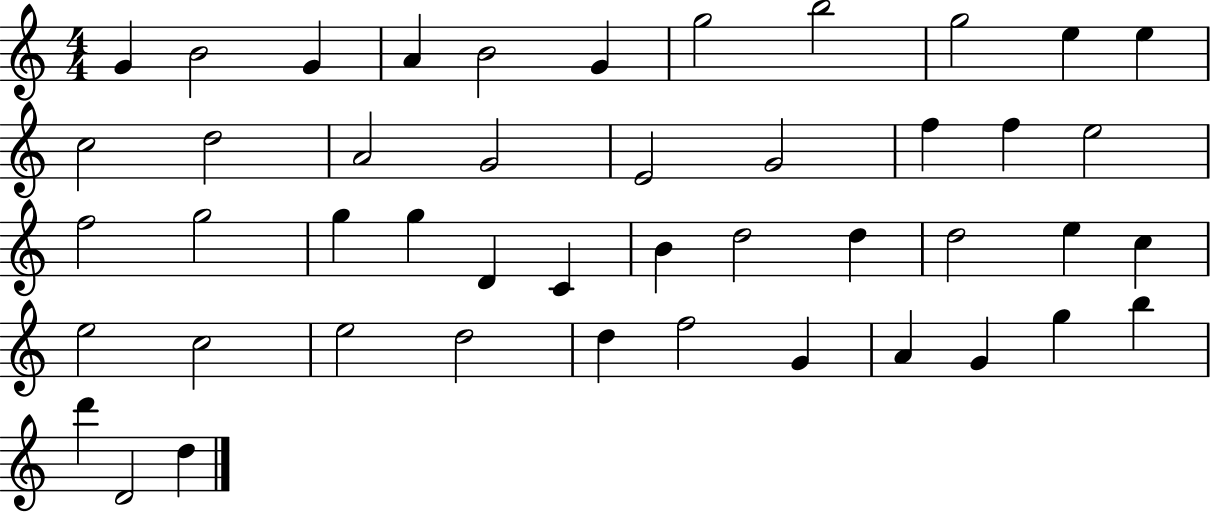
{
  \clef treble
  \numericTimeSignature
  \time 4/4
  \key c \major
  g'4 b'2 g'4 | a'4 b'2 g'4 | g''2 b''2 | g''2 e''4 e''4 | \break c''2 d''2 | a'2 g'2 | e'2 g'2 | f''4 f''4 e''2 | \break f''2 g''2 | g''4 g''4 d'4 c'4 | b'4 d''2 d''4 | d''2 e''4 c''4 | \break e''2 c''2 | e''2 d''2 | d''4 f''2 g'4 | a'4 g'4 g''4 b''4 | \break d'''4 d'2 d''4 | \bar "|."
}